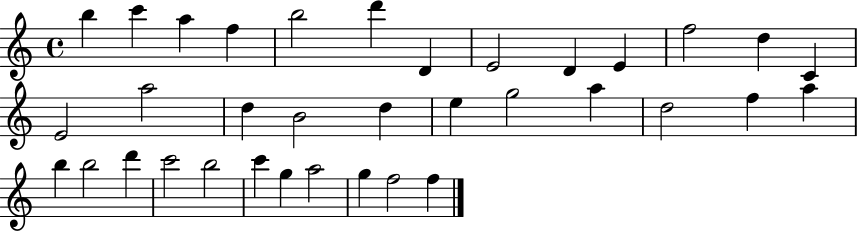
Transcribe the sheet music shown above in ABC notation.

X:1
T:
M:C
L:1/8
K:C
b2 c'2 a2 f2 | b4 d'2 D2 | E4 D2 E2 | f4 d2 C2 |
E4 a4 | d2 B4 d2 | e2 g4 a2 | d4 f2 a2 |
b2 b4 d'2 | c'4 b4 | c'2 g2 a4 | g2 f4 f2 |]